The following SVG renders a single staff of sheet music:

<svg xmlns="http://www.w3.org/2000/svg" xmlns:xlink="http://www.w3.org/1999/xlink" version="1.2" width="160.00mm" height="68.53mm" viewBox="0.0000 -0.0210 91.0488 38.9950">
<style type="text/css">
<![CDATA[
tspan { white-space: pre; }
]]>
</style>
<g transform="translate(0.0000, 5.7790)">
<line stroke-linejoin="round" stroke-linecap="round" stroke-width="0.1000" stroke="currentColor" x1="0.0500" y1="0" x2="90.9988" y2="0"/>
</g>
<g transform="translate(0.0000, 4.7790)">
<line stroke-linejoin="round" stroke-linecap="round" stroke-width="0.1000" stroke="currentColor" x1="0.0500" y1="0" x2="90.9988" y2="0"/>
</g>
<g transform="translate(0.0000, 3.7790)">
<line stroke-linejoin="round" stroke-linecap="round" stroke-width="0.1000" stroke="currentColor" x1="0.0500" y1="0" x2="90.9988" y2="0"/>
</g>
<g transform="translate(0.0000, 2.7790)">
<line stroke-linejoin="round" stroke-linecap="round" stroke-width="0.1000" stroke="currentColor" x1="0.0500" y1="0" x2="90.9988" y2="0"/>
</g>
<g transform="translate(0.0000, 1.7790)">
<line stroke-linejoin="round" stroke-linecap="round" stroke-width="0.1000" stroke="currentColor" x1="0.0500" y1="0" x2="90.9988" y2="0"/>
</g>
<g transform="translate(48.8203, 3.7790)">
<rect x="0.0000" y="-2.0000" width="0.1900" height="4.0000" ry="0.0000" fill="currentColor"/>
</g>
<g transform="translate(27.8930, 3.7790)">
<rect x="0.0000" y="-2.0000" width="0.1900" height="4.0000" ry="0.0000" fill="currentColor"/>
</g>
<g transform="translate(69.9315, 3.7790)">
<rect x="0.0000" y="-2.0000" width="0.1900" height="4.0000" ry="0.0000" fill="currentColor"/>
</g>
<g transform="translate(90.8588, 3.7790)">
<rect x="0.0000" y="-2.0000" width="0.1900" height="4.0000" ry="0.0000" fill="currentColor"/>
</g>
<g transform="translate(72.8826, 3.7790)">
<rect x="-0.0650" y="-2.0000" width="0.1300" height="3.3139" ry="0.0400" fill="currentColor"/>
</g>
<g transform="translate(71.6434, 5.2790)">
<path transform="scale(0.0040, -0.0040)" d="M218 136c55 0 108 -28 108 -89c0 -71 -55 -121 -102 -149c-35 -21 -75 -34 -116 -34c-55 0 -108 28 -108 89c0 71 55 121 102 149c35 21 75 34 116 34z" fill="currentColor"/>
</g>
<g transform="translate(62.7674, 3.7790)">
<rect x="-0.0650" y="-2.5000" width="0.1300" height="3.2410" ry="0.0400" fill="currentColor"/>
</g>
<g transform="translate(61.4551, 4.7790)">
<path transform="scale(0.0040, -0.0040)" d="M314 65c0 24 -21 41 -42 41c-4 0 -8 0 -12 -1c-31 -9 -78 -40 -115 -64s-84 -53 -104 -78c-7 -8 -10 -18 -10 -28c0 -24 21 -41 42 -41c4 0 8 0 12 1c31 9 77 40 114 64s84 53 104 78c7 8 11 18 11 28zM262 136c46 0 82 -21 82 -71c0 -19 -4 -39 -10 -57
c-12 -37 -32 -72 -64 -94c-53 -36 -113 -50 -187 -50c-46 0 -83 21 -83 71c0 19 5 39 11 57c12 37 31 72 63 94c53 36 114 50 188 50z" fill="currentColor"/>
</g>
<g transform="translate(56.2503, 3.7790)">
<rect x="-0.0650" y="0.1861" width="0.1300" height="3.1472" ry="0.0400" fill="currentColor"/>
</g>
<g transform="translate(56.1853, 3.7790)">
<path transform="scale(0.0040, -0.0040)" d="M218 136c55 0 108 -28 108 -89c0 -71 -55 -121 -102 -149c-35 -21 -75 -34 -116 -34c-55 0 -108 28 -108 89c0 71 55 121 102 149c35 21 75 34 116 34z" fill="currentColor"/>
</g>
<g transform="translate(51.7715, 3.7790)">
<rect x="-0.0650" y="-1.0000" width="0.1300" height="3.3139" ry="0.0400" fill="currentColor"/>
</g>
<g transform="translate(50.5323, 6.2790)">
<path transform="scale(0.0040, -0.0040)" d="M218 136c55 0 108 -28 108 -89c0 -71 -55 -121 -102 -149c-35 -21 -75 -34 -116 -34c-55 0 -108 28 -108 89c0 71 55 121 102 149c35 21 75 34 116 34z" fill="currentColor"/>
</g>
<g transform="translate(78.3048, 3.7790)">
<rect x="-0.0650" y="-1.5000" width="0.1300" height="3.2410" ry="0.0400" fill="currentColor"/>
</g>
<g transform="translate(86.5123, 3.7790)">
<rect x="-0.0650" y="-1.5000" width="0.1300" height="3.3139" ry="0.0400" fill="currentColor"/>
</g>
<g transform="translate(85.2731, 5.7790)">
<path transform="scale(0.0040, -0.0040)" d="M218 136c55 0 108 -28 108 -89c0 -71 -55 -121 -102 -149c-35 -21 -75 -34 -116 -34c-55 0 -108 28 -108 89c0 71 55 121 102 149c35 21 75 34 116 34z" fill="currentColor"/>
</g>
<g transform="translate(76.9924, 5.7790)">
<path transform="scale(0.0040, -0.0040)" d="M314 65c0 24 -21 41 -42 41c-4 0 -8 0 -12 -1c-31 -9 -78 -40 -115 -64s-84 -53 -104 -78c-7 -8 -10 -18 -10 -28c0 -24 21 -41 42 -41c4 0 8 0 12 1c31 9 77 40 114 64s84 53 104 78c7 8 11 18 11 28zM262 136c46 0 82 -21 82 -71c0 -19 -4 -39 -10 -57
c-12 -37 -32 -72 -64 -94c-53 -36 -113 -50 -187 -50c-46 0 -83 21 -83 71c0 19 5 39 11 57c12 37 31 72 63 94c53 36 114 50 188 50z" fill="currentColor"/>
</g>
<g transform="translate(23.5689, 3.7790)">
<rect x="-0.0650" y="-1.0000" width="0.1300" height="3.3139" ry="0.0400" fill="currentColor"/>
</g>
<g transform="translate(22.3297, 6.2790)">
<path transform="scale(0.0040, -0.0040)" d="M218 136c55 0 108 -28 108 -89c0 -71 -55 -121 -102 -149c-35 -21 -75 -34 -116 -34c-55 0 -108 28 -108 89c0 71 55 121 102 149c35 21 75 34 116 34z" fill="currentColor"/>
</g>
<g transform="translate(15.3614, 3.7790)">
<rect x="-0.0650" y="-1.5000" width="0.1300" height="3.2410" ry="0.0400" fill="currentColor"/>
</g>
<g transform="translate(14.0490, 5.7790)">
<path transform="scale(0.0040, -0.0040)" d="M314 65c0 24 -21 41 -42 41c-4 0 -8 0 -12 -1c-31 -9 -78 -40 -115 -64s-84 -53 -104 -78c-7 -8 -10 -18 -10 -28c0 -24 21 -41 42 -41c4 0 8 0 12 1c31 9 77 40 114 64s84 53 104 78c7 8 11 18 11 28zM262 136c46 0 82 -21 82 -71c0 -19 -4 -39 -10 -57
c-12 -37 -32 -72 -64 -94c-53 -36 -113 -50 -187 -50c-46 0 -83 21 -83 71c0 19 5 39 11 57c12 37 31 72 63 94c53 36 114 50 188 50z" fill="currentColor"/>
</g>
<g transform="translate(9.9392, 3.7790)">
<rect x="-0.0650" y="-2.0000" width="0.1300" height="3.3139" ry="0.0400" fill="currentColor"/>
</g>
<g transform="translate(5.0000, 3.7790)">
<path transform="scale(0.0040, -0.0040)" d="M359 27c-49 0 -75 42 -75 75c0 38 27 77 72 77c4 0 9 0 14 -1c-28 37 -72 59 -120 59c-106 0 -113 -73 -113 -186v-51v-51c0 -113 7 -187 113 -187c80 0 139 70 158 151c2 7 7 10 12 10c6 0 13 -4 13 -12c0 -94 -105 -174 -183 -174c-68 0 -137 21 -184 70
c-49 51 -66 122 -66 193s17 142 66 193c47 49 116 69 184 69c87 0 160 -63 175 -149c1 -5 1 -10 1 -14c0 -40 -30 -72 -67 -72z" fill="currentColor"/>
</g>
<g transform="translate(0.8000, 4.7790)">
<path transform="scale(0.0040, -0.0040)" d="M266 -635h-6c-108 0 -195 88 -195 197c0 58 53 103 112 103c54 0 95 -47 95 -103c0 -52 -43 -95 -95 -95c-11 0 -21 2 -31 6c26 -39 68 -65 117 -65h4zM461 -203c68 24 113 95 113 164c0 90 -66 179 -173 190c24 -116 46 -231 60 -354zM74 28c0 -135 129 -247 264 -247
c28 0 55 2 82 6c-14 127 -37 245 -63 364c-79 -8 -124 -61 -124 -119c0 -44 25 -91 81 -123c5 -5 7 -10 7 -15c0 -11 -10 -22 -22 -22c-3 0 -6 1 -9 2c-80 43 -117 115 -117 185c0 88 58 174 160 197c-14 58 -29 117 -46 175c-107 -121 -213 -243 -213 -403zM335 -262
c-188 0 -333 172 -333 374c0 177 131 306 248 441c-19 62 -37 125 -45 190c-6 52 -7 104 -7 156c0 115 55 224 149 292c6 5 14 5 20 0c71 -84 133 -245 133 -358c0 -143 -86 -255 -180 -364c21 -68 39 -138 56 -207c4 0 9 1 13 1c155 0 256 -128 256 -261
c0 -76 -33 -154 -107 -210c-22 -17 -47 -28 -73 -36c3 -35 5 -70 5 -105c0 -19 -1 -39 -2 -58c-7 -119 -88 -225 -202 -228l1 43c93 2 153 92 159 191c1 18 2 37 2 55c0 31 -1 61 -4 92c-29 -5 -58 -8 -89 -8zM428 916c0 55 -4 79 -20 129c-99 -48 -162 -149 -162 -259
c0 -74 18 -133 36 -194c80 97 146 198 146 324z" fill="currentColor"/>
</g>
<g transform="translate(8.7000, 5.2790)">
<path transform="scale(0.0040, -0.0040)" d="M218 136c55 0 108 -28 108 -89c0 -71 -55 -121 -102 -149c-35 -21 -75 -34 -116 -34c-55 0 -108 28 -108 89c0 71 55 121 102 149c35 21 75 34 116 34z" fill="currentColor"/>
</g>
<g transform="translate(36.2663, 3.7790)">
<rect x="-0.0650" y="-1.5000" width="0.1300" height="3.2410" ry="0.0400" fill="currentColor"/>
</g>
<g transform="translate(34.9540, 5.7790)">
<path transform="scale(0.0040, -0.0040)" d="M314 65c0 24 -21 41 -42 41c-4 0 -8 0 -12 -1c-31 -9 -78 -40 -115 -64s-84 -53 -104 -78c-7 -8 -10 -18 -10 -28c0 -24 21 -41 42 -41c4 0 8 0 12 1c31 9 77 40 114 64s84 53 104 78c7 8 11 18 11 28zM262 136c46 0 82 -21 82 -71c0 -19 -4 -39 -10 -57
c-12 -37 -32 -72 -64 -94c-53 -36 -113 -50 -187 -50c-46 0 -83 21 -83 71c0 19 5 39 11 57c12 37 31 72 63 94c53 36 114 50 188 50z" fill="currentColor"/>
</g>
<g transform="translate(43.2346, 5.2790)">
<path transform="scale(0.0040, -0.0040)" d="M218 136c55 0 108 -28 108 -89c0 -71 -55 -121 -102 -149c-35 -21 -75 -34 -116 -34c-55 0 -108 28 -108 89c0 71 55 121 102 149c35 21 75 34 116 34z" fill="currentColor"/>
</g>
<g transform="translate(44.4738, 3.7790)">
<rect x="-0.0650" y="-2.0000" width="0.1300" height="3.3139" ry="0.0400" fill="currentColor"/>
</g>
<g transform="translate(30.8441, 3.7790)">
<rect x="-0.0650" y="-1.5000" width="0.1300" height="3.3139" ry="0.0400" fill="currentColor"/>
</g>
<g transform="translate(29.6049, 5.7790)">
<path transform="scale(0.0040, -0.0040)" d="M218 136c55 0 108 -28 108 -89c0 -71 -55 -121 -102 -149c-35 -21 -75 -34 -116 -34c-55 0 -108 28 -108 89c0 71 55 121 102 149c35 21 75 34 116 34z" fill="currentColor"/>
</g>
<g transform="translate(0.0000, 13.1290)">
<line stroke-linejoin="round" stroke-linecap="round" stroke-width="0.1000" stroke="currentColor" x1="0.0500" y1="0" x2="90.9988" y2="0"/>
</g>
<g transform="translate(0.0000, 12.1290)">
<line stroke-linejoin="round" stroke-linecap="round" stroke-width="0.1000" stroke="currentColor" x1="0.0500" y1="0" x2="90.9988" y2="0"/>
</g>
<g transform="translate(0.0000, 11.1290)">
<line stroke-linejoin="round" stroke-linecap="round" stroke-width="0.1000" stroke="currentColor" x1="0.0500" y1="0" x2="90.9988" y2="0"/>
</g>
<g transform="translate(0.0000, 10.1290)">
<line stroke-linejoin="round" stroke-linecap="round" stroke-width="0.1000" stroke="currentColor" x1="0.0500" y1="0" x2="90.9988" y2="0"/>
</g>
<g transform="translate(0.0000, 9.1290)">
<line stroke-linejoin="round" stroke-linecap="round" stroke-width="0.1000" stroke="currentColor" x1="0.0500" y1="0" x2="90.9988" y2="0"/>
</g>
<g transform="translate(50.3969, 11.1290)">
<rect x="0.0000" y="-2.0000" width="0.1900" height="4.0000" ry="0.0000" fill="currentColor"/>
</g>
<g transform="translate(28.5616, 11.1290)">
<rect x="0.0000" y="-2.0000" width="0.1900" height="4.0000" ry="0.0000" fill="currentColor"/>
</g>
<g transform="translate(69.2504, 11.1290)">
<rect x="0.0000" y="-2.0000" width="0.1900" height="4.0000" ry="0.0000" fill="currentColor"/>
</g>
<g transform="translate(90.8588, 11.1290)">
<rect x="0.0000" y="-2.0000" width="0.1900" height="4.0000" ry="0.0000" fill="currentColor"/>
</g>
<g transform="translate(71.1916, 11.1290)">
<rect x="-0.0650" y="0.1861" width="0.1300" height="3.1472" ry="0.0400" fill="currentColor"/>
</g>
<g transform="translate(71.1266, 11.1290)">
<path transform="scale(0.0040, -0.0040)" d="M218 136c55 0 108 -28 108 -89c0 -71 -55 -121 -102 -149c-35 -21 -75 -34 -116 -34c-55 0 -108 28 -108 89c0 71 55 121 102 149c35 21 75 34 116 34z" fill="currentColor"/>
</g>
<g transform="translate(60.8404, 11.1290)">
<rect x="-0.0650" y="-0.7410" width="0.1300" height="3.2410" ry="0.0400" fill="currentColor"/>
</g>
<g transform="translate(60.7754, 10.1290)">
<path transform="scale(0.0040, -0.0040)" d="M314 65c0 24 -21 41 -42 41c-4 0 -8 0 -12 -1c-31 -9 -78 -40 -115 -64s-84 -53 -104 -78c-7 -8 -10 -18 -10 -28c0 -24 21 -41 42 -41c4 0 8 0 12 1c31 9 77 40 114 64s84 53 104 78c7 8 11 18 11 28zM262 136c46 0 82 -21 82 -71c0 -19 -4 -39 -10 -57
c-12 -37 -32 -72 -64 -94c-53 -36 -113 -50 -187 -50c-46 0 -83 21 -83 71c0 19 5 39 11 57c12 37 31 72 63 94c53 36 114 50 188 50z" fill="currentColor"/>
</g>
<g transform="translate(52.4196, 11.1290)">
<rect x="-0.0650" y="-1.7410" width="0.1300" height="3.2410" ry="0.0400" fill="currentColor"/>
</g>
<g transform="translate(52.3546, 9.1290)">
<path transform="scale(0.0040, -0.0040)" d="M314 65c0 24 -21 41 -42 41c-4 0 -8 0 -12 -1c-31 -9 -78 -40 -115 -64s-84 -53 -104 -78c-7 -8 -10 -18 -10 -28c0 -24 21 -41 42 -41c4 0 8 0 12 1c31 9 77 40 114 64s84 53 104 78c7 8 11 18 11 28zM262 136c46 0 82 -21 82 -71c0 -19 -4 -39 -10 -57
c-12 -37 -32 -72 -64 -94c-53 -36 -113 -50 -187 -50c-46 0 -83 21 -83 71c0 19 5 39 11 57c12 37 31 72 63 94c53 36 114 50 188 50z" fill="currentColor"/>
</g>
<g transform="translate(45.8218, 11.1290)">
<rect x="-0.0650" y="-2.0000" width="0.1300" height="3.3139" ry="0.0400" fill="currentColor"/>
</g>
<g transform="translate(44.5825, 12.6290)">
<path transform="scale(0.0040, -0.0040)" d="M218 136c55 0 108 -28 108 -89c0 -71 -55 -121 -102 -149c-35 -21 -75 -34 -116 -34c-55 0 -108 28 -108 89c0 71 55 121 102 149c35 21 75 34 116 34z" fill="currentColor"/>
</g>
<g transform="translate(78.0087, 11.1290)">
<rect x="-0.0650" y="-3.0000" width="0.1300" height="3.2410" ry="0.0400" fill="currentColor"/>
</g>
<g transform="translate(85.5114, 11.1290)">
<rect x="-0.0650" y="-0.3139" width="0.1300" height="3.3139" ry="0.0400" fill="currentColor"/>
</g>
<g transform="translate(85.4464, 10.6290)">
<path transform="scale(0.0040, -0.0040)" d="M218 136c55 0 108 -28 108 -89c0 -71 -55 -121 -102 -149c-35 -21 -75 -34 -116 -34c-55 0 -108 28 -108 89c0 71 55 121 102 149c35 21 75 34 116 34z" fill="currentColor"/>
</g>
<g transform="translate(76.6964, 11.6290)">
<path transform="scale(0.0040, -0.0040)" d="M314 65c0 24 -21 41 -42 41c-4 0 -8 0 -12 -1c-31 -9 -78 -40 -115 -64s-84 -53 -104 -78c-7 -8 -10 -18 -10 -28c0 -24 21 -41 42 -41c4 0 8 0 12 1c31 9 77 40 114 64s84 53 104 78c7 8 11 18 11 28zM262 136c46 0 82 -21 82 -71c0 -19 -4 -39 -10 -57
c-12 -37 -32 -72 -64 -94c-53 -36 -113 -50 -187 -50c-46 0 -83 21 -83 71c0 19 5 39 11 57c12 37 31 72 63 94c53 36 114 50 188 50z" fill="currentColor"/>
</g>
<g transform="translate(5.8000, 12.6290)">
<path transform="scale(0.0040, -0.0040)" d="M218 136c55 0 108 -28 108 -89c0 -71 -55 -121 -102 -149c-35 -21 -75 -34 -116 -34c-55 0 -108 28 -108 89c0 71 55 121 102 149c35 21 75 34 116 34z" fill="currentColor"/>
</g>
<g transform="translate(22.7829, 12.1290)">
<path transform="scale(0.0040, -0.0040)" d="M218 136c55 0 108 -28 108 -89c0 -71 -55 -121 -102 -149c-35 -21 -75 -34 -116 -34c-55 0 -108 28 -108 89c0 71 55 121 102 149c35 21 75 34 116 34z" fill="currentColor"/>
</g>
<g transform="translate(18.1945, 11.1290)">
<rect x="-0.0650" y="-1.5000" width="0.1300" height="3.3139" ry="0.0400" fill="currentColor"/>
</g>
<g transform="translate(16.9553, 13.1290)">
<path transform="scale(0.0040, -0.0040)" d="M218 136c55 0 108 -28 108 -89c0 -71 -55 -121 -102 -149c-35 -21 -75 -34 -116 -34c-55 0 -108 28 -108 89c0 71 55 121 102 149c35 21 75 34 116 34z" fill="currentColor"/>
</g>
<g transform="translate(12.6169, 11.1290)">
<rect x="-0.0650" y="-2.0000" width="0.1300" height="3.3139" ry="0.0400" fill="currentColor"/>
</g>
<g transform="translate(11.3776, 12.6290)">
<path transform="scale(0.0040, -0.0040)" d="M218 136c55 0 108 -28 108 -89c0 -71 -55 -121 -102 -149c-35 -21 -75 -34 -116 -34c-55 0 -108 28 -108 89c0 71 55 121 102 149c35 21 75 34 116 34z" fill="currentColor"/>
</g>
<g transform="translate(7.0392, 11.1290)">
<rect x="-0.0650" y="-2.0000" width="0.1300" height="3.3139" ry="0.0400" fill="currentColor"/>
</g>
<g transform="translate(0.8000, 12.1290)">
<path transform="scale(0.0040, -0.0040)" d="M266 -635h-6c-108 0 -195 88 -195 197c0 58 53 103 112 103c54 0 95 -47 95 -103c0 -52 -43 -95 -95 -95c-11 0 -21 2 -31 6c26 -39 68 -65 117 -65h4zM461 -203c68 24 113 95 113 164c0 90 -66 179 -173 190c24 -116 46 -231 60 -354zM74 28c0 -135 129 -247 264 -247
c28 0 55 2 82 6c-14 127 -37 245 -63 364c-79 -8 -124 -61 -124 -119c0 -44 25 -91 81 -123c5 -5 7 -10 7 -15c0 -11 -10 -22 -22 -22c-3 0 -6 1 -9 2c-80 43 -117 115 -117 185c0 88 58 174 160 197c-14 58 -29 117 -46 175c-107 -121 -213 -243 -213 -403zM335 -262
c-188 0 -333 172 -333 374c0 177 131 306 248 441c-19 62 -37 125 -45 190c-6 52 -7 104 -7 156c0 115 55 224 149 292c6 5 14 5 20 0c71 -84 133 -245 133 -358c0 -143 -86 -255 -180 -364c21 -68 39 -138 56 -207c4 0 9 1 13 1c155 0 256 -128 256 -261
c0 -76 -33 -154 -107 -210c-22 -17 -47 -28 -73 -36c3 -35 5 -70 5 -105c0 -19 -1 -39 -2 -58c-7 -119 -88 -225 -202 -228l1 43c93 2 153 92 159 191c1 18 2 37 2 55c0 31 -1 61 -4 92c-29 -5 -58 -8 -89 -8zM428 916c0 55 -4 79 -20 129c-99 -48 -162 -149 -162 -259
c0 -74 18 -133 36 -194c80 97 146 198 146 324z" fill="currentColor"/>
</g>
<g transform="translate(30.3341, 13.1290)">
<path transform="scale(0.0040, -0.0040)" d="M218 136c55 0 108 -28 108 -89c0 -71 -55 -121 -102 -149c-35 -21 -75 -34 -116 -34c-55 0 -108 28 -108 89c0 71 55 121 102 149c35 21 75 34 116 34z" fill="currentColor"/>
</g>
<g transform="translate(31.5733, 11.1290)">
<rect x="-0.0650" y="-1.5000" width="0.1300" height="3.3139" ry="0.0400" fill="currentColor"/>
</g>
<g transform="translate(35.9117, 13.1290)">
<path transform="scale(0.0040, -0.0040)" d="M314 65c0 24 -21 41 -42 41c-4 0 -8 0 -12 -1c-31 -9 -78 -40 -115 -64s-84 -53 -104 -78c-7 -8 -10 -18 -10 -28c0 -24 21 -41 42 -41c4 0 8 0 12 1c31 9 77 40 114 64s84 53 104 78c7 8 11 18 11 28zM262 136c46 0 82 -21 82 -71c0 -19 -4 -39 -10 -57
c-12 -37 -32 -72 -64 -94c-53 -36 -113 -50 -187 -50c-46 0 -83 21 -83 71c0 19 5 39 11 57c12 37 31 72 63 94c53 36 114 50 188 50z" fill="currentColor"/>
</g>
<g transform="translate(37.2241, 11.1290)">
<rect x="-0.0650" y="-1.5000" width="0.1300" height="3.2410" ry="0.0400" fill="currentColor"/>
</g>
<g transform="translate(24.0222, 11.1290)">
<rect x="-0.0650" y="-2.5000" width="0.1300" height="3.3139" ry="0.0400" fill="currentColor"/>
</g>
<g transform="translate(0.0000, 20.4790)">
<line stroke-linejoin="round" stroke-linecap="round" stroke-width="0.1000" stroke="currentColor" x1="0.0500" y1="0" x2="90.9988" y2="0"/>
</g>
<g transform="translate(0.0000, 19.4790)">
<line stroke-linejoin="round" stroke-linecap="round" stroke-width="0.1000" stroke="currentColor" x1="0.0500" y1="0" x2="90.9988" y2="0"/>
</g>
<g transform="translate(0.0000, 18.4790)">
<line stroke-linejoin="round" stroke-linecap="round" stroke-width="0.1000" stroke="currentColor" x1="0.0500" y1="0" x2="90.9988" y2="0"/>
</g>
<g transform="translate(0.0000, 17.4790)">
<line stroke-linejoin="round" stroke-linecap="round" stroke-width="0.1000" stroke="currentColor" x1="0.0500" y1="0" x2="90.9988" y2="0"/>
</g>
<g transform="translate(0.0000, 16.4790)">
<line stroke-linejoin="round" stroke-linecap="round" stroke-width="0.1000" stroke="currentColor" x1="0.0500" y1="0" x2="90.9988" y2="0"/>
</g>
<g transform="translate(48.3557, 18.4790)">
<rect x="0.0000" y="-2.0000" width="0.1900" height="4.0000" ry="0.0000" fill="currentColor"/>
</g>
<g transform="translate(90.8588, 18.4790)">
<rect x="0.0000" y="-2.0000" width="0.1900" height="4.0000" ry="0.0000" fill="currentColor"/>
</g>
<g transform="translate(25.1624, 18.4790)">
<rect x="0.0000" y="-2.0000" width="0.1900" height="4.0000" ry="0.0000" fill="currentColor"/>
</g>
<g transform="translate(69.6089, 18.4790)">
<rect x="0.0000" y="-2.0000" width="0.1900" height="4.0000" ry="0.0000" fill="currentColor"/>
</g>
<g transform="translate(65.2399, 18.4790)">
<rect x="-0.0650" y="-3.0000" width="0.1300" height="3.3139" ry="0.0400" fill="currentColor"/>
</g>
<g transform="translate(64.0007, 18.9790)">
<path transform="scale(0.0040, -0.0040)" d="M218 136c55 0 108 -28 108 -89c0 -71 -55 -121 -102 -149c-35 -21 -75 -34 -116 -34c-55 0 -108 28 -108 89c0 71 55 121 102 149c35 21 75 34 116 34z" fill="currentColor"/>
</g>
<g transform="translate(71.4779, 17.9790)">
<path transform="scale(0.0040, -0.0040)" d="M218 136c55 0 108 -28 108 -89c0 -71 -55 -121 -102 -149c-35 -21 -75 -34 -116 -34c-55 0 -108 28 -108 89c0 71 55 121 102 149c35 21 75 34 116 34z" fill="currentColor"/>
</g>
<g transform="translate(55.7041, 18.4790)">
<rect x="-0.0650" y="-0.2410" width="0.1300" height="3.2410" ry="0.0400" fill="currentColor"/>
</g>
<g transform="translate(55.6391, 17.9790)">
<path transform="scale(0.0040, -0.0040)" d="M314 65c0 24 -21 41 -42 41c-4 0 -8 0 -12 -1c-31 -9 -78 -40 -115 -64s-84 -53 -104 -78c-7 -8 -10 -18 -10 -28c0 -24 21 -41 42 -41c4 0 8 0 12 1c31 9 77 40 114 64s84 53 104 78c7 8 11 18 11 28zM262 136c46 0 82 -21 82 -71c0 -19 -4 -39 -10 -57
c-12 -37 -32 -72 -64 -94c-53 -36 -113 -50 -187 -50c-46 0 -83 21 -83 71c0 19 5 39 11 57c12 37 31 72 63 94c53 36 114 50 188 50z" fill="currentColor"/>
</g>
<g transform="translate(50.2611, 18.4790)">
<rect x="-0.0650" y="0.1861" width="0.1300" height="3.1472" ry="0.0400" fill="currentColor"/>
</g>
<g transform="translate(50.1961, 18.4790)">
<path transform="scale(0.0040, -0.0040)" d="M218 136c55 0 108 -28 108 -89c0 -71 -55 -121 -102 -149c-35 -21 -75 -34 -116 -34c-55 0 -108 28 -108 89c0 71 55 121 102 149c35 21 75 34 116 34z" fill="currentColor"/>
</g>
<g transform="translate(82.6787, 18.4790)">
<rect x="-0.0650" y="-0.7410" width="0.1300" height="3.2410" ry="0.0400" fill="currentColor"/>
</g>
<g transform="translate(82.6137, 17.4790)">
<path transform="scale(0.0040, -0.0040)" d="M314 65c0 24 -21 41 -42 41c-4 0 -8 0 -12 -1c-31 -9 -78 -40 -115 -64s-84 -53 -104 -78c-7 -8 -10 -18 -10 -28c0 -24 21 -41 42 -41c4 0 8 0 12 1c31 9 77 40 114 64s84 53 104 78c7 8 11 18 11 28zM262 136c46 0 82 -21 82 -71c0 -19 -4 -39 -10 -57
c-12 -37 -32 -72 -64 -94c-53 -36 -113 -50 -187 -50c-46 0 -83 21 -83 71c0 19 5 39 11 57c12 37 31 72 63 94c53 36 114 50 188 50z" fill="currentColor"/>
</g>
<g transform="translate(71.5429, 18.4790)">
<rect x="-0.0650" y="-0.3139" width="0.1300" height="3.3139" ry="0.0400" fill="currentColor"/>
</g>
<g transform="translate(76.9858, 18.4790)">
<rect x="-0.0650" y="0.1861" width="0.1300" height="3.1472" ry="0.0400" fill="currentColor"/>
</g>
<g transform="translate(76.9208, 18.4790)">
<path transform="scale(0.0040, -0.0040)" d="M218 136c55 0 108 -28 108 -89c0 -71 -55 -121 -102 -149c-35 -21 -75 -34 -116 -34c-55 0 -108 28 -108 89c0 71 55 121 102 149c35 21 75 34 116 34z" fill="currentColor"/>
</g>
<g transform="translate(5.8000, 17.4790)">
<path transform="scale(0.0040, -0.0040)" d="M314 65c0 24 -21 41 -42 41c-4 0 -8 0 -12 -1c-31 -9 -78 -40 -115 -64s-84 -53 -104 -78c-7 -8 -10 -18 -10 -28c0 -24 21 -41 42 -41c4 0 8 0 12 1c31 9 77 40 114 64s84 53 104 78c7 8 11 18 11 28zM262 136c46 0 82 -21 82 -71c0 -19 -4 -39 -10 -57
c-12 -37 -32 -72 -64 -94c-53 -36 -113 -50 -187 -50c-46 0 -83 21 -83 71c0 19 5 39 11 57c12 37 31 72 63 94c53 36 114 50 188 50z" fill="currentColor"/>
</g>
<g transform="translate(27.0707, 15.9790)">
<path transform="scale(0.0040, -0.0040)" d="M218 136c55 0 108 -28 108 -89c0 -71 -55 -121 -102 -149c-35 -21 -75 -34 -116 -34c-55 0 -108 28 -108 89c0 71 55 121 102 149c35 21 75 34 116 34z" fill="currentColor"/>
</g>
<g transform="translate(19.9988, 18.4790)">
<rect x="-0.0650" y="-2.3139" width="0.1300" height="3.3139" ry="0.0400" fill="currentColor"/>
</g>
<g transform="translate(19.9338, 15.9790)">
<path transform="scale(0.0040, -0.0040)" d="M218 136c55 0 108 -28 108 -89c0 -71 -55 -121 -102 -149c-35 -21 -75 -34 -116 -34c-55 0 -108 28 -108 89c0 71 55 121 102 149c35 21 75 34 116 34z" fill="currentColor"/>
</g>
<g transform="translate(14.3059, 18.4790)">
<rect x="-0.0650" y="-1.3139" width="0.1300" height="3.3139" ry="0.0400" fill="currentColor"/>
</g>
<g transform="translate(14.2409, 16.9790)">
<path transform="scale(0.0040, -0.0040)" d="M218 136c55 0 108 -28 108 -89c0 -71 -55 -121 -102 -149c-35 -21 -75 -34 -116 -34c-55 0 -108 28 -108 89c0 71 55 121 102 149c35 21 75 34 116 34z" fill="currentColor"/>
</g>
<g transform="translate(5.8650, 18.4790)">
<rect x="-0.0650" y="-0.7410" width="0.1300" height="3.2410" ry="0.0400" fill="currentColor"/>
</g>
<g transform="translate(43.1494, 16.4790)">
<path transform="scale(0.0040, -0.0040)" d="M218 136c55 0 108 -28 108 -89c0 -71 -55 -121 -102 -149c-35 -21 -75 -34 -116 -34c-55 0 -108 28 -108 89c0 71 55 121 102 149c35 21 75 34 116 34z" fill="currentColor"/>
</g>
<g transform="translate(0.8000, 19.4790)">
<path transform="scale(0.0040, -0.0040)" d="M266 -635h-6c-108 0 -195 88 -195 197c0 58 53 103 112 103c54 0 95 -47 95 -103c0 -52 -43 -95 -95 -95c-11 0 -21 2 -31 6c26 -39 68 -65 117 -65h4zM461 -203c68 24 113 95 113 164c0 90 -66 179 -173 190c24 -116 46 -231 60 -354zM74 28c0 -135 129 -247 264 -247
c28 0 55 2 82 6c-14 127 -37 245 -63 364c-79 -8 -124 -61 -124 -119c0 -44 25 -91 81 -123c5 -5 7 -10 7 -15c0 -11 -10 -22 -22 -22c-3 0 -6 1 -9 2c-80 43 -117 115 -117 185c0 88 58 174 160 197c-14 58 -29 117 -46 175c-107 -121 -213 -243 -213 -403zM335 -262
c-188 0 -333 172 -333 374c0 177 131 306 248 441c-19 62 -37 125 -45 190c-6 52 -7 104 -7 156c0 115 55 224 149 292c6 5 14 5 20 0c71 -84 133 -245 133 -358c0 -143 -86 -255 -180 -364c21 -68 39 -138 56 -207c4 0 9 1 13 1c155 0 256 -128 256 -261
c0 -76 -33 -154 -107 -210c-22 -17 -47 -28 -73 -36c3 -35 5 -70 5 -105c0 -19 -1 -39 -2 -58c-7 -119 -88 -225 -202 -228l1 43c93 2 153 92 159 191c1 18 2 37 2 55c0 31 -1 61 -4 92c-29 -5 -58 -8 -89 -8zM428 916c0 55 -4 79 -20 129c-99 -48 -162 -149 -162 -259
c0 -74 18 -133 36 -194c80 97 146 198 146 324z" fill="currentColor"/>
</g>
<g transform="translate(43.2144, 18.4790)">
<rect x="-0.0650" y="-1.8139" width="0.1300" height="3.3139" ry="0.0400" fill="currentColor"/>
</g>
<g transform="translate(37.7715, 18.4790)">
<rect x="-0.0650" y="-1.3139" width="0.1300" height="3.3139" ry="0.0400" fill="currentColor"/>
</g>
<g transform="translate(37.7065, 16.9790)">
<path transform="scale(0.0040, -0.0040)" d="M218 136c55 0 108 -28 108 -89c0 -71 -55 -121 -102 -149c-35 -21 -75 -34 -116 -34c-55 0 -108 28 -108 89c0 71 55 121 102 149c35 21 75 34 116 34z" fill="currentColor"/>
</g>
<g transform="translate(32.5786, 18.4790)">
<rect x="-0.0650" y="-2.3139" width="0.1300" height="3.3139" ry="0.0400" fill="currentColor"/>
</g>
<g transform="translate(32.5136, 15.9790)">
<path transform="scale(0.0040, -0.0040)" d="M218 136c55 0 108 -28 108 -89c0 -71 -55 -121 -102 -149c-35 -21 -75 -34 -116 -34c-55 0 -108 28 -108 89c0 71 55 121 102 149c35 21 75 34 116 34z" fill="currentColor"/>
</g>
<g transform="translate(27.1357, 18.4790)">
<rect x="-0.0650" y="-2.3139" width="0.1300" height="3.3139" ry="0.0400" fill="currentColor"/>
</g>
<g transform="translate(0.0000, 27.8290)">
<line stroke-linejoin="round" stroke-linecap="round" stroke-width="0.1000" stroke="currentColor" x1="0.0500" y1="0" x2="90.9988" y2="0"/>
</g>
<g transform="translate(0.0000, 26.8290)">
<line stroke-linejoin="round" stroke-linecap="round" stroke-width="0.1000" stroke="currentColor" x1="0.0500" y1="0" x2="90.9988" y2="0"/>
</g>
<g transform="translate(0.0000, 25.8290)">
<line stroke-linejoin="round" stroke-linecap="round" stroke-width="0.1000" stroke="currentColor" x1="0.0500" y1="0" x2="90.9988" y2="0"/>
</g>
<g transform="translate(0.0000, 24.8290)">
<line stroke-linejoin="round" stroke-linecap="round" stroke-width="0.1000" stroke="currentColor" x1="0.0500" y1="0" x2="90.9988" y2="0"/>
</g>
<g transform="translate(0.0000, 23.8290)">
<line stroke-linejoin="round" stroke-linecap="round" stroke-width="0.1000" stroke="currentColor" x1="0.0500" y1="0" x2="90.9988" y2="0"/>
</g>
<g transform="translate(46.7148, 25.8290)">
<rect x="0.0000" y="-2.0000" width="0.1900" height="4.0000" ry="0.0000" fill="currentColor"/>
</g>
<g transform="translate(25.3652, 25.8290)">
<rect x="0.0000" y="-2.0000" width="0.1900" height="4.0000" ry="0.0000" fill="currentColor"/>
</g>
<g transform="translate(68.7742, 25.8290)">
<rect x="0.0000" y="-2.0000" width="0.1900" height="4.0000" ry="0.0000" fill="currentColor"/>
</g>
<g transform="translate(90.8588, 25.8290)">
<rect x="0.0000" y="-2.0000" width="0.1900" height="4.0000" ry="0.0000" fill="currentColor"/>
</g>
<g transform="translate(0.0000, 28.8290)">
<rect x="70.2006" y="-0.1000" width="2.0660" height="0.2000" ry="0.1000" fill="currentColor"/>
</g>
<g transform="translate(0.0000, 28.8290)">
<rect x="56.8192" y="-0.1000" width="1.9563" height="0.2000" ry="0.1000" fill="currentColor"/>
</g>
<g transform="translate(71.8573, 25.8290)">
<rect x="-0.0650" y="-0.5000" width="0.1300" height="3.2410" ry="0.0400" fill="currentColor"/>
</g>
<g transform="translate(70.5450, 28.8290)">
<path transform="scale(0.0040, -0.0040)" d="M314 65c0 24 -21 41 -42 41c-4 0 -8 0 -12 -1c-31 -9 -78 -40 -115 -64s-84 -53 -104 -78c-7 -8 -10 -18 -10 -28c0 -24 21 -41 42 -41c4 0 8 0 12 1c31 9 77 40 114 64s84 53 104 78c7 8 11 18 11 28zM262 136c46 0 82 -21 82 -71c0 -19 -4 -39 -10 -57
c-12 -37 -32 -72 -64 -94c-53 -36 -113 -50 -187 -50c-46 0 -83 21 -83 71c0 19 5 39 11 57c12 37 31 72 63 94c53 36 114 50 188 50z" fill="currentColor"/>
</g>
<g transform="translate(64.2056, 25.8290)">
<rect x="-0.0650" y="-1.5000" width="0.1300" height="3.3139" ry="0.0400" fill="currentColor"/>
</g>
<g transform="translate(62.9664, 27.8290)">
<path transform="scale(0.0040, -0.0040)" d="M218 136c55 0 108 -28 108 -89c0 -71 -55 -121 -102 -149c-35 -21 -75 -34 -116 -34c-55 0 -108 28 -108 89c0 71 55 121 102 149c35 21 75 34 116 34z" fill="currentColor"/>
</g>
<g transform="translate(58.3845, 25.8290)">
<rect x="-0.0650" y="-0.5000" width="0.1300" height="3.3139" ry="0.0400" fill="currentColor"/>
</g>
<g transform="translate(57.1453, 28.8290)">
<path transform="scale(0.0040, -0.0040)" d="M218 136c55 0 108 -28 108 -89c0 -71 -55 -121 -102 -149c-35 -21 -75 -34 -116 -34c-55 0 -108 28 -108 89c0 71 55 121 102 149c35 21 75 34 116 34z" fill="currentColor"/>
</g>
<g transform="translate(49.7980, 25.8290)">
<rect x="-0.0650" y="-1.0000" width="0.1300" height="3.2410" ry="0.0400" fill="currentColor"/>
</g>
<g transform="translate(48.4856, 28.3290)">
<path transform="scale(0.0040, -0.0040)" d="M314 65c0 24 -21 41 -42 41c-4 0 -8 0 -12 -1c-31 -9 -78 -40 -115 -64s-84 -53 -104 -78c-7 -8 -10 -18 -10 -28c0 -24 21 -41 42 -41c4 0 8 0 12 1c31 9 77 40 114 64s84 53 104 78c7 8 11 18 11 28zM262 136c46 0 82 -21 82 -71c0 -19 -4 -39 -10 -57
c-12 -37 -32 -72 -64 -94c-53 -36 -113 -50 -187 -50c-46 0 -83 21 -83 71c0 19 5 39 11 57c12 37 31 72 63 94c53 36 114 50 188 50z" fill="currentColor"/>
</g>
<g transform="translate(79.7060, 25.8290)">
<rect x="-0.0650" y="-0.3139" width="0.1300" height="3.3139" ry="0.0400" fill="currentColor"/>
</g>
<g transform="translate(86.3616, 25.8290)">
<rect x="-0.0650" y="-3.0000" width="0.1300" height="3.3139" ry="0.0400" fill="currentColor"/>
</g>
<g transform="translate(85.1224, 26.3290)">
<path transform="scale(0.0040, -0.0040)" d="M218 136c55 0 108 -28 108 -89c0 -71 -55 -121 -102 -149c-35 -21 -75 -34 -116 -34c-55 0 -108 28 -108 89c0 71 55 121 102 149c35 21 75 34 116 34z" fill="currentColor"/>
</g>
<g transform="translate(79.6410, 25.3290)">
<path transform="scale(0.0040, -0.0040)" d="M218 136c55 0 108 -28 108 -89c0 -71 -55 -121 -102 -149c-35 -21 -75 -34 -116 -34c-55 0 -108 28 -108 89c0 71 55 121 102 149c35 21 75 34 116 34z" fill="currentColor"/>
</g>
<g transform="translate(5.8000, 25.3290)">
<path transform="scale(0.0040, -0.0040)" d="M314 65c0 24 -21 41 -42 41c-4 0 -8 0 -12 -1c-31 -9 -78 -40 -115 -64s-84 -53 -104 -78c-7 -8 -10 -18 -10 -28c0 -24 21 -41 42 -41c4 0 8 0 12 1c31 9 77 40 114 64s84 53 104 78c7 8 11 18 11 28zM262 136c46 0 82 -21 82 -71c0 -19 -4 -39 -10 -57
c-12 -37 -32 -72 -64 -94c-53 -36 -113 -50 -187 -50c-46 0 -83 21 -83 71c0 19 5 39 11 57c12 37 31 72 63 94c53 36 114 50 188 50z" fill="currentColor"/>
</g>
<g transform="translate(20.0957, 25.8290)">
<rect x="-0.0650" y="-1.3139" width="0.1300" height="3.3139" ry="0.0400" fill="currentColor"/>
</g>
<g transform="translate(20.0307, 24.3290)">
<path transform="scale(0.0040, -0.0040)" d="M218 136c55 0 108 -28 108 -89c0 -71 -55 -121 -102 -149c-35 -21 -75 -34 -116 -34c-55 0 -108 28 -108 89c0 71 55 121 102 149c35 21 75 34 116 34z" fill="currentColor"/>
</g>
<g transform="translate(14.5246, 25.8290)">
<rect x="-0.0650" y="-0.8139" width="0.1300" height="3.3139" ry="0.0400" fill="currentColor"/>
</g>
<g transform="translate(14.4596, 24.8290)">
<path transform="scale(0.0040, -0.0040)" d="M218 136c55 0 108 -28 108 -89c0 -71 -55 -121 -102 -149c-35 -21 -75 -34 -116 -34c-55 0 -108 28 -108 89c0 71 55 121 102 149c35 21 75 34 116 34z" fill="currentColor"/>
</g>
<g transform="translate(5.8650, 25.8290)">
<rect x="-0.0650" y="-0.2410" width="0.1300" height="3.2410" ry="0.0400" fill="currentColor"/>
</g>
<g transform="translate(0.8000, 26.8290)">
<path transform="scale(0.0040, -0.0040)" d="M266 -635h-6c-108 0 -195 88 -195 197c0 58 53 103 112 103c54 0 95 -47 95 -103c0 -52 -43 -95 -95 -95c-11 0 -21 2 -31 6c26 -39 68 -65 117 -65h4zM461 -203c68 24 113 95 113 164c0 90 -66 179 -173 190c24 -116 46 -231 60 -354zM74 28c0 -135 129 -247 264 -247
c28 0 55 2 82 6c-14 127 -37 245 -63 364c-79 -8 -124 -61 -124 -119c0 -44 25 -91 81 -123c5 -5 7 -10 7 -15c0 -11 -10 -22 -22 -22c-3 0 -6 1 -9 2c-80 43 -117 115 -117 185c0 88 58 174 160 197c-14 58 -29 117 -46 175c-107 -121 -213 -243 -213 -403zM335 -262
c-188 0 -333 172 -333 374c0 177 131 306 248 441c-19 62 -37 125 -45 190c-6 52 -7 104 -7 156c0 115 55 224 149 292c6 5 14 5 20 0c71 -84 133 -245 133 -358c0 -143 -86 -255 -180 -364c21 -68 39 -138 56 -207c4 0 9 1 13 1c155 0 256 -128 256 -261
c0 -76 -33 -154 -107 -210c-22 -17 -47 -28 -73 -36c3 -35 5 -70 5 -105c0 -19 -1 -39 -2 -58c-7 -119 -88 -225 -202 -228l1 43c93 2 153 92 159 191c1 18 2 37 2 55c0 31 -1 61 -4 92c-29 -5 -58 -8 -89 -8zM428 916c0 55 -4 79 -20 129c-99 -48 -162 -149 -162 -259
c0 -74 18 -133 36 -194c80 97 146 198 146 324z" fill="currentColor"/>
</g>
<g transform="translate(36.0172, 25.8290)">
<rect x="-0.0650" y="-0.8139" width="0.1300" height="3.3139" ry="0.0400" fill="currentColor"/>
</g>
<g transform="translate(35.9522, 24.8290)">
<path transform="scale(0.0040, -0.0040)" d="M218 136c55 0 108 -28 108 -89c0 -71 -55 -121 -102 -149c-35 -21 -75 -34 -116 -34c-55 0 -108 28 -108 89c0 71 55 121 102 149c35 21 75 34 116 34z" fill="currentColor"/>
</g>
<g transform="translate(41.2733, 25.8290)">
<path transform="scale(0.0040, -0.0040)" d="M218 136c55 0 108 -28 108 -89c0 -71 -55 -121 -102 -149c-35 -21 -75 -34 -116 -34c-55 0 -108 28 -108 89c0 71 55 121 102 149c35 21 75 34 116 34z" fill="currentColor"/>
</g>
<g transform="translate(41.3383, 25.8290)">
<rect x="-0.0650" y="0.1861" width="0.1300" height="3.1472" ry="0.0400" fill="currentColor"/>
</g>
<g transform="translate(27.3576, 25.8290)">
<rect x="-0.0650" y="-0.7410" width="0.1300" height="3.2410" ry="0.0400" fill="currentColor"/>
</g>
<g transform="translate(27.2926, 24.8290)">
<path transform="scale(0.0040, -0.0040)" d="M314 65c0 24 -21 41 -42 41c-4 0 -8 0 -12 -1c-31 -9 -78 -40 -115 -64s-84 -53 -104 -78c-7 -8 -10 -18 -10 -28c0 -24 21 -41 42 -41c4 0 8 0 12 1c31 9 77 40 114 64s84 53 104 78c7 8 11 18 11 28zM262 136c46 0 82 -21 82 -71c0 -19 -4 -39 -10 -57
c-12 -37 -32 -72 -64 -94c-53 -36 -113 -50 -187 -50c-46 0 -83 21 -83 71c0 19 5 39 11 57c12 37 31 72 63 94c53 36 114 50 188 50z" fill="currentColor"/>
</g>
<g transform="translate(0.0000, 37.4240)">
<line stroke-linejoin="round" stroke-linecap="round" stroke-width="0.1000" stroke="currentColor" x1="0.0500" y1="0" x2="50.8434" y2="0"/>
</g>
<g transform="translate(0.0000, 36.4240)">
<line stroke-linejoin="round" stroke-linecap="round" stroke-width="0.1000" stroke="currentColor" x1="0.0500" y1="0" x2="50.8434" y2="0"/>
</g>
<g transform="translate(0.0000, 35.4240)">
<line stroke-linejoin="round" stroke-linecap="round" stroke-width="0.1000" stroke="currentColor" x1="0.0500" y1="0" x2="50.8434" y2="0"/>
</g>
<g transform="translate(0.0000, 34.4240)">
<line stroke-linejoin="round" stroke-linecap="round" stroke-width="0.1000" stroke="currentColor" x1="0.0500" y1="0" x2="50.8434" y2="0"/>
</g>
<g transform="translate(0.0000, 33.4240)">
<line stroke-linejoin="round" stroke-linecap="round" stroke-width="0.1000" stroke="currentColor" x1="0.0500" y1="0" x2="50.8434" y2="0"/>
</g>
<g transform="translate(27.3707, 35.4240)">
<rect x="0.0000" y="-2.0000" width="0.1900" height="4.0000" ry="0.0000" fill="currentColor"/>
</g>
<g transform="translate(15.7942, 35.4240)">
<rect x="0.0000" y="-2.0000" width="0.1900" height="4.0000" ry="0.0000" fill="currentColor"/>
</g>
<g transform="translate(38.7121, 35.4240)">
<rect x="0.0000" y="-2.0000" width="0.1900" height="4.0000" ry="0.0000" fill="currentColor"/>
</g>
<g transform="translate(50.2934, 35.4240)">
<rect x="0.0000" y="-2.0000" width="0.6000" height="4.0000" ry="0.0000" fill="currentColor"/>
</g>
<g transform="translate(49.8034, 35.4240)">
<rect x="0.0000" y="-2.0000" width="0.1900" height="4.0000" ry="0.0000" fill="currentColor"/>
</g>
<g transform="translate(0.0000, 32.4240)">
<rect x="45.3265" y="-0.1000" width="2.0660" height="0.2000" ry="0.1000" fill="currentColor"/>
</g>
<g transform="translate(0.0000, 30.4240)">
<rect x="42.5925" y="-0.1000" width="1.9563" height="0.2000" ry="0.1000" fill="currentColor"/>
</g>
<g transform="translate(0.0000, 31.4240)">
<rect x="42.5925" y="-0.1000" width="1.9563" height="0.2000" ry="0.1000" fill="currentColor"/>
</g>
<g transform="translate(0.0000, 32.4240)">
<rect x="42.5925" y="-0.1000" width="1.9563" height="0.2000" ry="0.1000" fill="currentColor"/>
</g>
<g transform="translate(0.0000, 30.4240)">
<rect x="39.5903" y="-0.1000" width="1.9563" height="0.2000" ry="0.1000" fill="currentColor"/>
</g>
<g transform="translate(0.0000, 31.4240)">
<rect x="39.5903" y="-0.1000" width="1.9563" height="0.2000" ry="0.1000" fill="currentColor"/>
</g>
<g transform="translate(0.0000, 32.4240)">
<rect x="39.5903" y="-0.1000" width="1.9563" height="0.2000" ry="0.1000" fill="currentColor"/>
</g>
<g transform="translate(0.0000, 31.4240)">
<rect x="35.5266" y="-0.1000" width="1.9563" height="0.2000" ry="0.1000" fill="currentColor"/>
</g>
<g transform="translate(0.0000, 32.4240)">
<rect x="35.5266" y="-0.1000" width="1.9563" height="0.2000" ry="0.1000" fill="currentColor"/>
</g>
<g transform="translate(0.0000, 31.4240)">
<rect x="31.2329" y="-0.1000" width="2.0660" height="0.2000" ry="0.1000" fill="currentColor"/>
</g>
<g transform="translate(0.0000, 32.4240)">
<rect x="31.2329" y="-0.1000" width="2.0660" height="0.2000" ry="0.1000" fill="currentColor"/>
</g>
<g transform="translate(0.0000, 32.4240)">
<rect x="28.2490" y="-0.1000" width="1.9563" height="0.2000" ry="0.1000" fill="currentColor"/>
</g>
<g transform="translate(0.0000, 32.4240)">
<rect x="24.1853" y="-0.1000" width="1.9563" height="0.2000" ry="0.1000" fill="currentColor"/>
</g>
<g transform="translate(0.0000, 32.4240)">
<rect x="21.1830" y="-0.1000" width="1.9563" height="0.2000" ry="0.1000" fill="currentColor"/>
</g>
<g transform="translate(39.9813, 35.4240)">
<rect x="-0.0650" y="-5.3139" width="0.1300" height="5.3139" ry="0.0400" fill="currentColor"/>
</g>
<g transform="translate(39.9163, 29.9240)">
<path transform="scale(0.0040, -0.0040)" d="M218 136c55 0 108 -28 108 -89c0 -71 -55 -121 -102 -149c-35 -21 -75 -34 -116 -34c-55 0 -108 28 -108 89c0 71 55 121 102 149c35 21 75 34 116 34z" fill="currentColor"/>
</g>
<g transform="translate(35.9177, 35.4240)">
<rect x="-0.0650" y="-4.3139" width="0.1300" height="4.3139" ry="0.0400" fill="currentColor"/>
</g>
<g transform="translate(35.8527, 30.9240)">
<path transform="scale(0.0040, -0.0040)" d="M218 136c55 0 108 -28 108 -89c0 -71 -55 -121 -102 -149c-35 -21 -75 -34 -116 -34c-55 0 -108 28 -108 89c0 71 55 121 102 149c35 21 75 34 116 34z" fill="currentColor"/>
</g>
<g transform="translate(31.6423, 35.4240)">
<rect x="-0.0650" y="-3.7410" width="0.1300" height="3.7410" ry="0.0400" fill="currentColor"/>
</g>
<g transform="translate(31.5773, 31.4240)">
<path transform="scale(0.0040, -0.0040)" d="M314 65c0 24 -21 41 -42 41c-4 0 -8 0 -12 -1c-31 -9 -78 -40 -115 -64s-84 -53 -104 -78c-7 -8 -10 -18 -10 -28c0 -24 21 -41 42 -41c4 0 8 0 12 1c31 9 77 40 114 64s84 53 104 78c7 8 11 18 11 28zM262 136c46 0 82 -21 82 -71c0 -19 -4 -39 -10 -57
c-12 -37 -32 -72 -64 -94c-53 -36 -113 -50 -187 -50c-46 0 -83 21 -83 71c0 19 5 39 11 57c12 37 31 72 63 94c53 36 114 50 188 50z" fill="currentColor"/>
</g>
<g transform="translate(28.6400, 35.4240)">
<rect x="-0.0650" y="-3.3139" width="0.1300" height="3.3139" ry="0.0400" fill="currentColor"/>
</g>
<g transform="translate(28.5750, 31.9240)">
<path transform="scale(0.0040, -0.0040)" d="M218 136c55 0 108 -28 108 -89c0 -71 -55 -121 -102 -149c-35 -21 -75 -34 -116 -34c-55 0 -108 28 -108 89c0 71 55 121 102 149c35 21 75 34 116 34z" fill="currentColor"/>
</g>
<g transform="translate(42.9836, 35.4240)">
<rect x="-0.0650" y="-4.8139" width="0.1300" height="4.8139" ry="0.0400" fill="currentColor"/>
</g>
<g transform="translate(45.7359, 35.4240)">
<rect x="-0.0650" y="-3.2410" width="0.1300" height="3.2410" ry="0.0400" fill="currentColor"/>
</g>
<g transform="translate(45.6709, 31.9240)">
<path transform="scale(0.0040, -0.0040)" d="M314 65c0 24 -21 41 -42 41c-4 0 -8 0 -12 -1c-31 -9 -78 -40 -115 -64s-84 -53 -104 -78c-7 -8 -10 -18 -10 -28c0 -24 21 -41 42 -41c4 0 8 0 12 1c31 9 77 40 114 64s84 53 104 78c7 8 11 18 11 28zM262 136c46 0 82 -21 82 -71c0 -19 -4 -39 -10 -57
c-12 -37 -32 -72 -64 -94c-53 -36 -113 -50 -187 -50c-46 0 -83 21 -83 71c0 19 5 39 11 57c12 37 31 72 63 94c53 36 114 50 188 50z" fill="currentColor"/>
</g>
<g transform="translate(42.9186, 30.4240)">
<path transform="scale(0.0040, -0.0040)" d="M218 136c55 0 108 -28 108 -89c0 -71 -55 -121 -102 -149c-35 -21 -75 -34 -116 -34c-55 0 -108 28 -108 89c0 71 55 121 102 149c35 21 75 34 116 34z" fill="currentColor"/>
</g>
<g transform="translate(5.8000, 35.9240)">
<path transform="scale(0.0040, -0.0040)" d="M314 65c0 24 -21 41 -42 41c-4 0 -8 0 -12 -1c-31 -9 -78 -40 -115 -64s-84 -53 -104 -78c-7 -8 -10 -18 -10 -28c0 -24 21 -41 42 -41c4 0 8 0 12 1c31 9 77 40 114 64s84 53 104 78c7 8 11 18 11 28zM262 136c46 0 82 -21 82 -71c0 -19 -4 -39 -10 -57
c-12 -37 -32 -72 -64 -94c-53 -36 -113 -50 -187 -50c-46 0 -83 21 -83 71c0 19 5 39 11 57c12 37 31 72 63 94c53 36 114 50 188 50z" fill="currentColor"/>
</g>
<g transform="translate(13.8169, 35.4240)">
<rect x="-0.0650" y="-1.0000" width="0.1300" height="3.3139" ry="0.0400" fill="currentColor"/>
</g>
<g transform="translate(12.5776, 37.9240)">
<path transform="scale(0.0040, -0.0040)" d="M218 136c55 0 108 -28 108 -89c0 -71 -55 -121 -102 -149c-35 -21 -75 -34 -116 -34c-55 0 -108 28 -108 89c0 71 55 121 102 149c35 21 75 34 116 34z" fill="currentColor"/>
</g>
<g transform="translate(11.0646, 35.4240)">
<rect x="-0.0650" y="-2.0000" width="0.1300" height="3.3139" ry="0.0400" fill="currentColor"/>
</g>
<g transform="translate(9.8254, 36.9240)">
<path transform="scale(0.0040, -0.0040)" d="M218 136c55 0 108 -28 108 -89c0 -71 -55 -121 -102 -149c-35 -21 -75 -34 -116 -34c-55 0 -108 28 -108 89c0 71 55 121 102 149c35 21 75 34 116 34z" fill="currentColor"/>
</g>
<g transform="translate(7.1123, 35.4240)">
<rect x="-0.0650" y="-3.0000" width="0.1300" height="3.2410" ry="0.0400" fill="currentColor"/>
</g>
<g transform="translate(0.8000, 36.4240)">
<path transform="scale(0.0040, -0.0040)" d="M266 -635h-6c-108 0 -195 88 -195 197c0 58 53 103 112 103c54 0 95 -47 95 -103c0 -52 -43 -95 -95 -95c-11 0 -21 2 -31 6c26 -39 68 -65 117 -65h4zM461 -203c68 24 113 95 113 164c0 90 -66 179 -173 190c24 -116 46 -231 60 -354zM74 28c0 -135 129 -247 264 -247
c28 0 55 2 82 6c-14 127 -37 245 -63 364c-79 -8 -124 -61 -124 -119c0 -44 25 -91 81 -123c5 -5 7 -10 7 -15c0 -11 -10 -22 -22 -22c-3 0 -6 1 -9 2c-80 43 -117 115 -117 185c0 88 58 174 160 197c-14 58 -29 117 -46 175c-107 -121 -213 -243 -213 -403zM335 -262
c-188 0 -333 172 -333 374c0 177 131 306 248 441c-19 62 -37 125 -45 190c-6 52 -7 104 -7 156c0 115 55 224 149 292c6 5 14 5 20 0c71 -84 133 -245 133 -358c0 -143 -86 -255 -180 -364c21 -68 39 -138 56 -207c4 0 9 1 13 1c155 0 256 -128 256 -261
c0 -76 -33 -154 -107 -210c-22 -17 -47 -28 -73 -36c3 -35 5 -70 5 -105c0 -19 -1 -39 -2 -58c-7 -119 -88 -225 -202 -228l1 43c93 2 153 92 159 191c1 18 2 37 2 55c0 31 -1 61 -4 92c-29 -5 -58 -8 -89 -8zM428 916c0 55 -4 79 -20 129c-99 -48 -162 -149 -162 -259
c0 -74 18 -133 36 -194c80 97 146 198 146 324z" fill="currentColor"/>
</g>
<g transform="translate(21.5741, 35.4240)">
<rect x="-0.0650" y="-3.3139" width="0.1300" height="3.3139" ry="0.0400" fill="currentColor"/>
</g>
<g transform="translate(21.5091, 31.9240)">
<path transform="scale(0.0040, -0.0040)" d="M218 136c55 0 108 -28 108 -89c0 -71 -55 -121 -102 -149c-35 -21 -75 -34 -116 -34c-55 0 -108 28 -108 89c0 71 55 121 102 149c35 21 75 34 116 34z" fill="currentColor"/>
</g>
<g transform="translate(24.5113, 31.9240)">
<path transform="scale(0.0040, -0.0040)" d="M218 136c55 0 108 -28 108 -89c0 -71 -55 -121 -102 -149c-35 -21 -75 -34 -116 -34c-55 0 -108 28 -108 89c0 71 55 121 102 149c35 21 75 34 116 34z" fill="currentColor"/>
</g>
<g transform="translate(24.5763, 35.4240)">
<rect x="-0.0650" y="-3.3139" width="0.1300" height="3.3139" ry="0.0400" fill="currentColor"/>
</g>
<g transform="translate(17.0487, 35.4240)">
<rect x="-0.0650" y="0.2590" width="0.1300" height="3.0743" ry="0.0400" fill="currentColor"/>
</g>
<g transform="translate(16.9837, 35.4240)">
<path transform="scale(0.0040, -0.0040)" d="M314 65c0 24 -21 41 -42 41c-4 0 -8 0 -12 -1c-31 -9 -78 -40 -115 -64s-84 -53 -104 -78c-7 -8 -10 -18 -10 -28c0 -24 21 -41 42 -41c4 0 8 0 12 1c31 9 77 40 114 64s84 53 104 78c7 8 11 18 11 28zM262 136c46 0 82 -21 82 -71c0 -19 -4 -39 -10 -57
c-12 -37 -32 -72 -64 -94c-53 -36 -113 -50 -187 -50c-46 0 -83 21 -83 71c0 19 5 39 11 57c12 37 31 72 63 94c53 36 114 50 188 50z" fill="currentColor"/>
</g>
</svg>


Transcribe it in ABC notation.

X:1
T:
M:C
L:1/8
K:C
F2 E4 D2 | E2 E4 F2 | D2 B2 G4 | F2 E4 E2 |
F2 F2 E2 G2 | E2 E4 F2 | f4 d4 | B2 A4 c2 |
d4 e2 g2 | g2 g2 e2 f2 | B2 c4 A2 | c2 B2 d4 |
c4 d2 e2 | d4 d2 B2 | D4 C2 E2 | C4 c2 A2 |
A4 F2 D2 | B4 b2 b2 | b2 c'4 d'2 | f'2 e'2 b4 |]